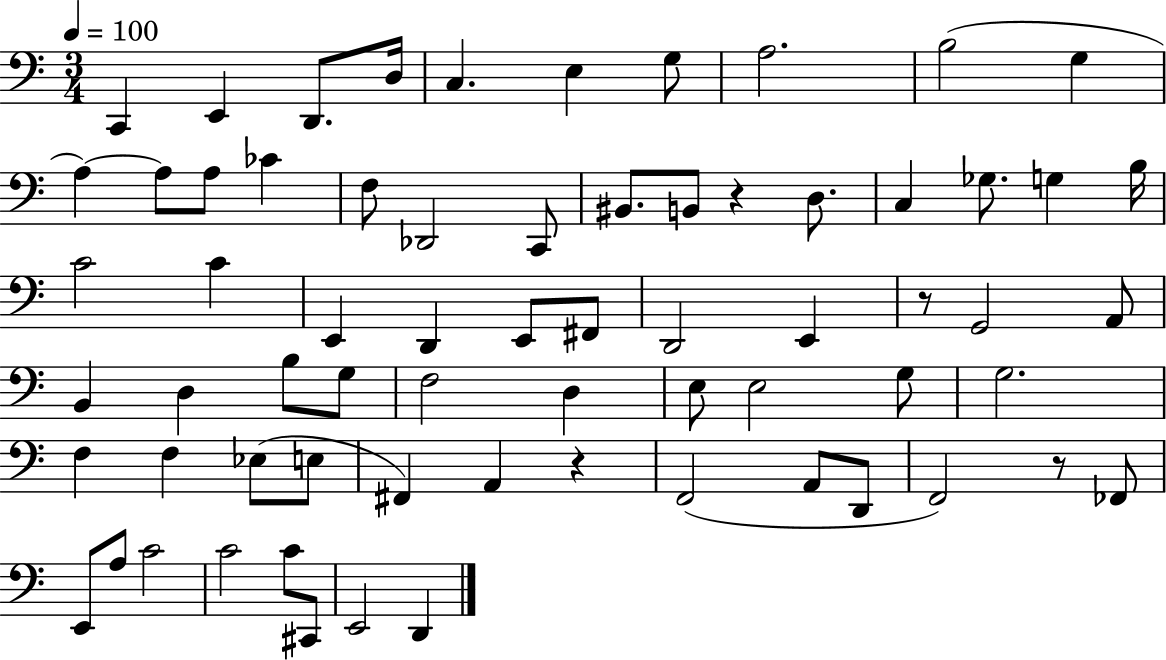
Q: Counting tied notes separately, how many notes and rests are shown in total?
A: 67